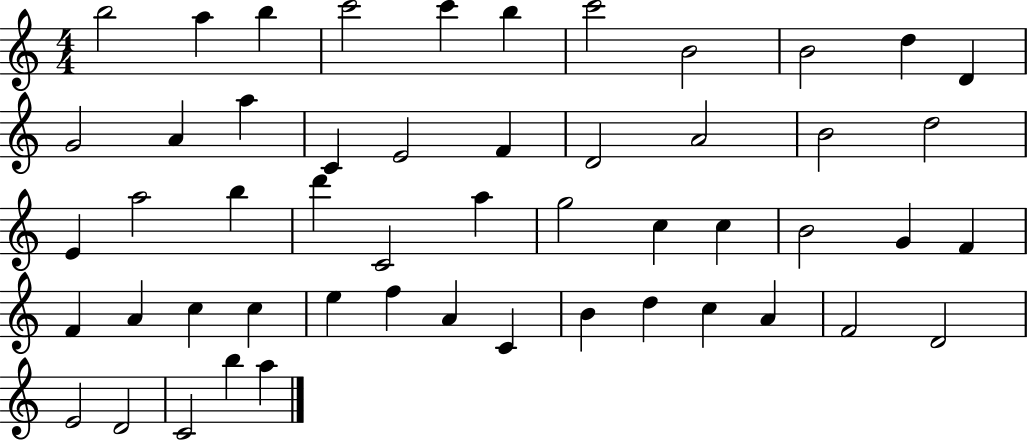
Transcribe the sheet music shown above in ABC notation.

X:1
T:
M:4/4
L:1/8
K:C
b4 a2 b2 | c'4 c'2 b2 | c'4 B4 | B4 d2 D2 |
G4 A2 a2 | C2 E4 F2 | D4 A4 | B4 d4 |
E2 a4 b2 | d'2 C4 a2 | g4 c2 c2 | B4 G2 F2 |
F2 A2 c2 c2 | e2 f2 A2 C2 | B2 d2 c2 A2 | F4 D4 |
E4 D4 | C4 b2 a2 |]